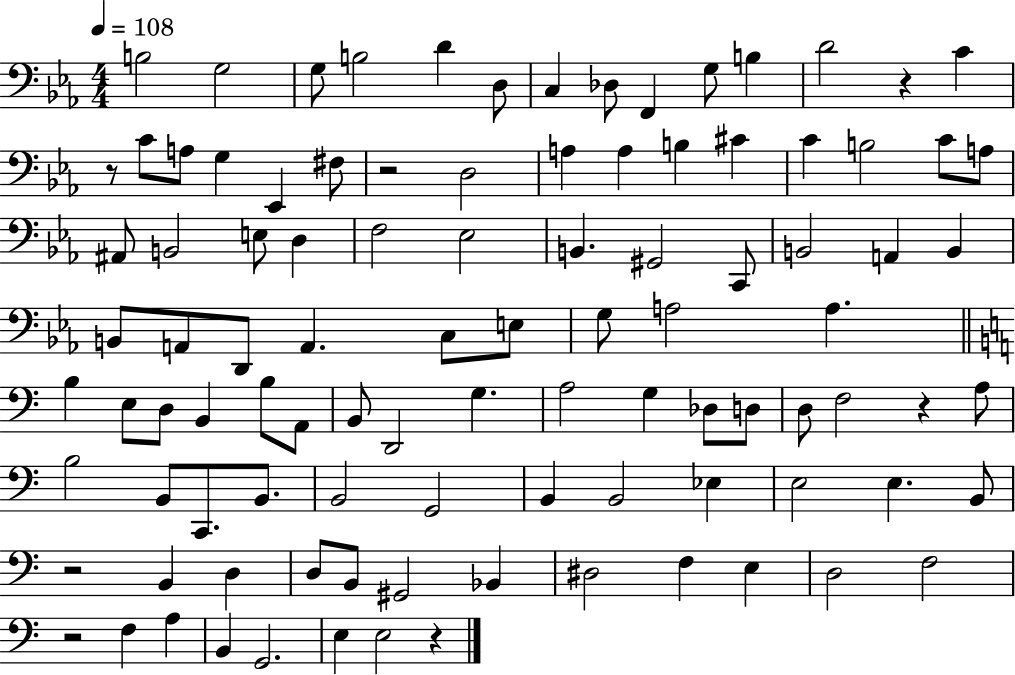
B3/h G3/h G3/e B3/h D4/q D3/e C3/q Db3/e F2/q G3/e B3/q D4/h R/q C4/q R/e C4/e A3/e G3/q Eb2/q F#3/e R/h D3/h A3/q A3/q B3/q C#4/q C4/q B3/h C4/e A3/e A#2/e B2/h E3/e D3/q F3/h Eb3/h B2/q. G#2/h C2/e B2/h A2/q B2/q B2/e A2/e D2/e A2/q. C3/e E3/e G3/e A3/h A3/q. B3/q E3/e D3/e B2/q B3/e A2/e B2/e D2/h G3/q. A3/h G3/q Db3/e D3/e D3/e F3/h R/q A3/e B3/h B2/e C2/e. B2/e. B2/h G2/h B2/q B2/h Eb3/q E3/h E3/q. B2/e R/h B2/q D3/q D3/e B2/e G#2/h Bb2/q D#3/h F3/q E3/q D3/h F3/h R/h F3/q A3/q B2/q G2/h. E3/q E3/h R/q